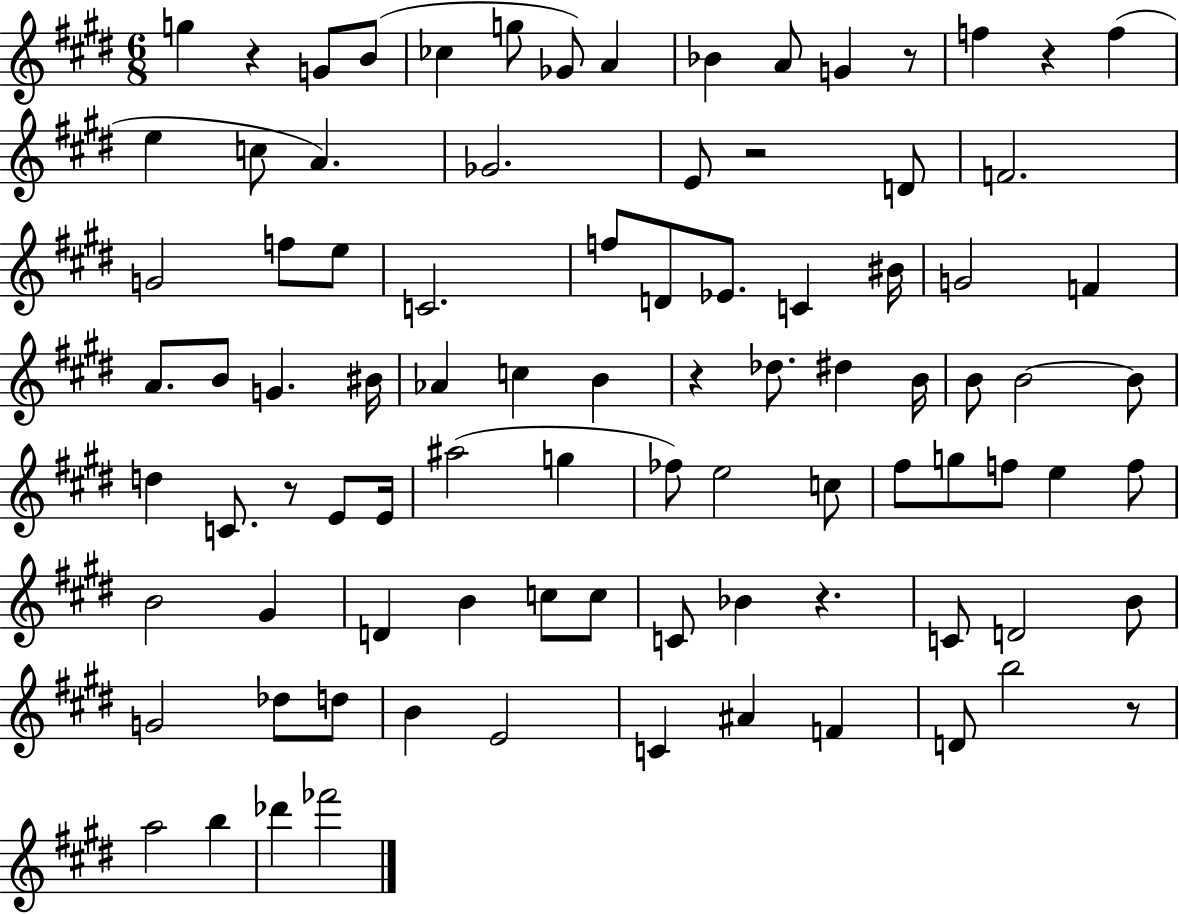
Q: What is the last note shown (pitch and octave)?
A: Fb6